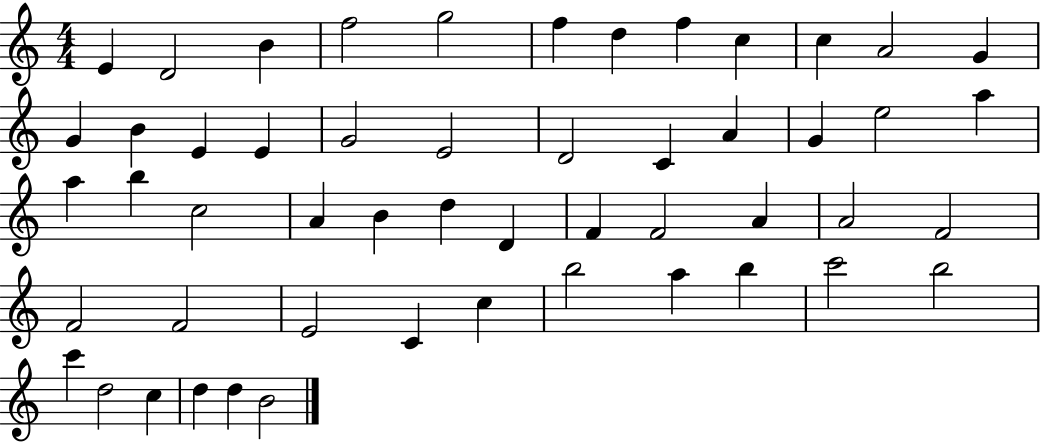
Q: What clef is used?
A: treble